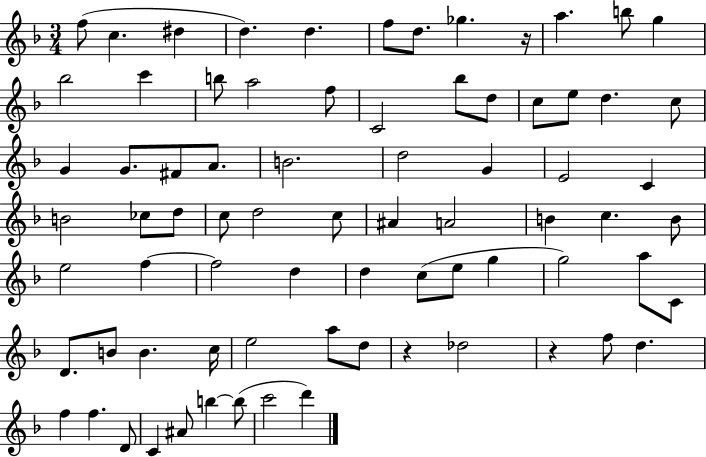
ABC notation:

X:1
T:
M:3/4
L:1/8
K:F
(f c3 ^d2 | d3) d3 | f d3/2 _g3 z/2 | a3 =b g2 |
b4 c'2 | =b a4 f | C4 b d | c e d3 c |
G2 G3/2 ^F A3/2 | =B6 | d4 G2 | E4 C2 |
=B4 _c d | c d4 c | ^A2 =A4 | =B2 c3 =B |
e4 f2- | f4 d2 | d2 (c e g2 | g4) a C |
D3/2 =B =B3 c/2 | e4 a d | z2 _d4 | z2 f d3 |
f2 f3 D | C2 ^A =b2- (=b | c'4 d'2) |]